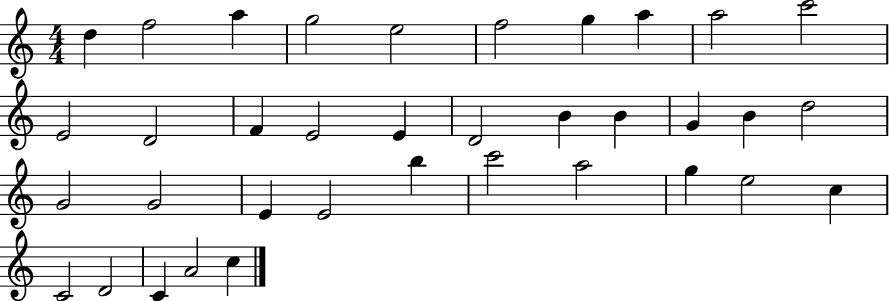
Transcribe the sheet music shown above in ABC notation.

X:1
T:
M:4/4
L:1/8
K:C
d2 f4 a2 | g4 e4 | f4 g2 a2 | a4 c'4 |
E4 D4 | F2 E4 E2 | D4 B2 B2 | G2 B2 d4 |
G4 G4 | E2 E4 b2 | c'4 a4 | g2 e4 c2 |
C4 D4 | C2 A4 c2 |]